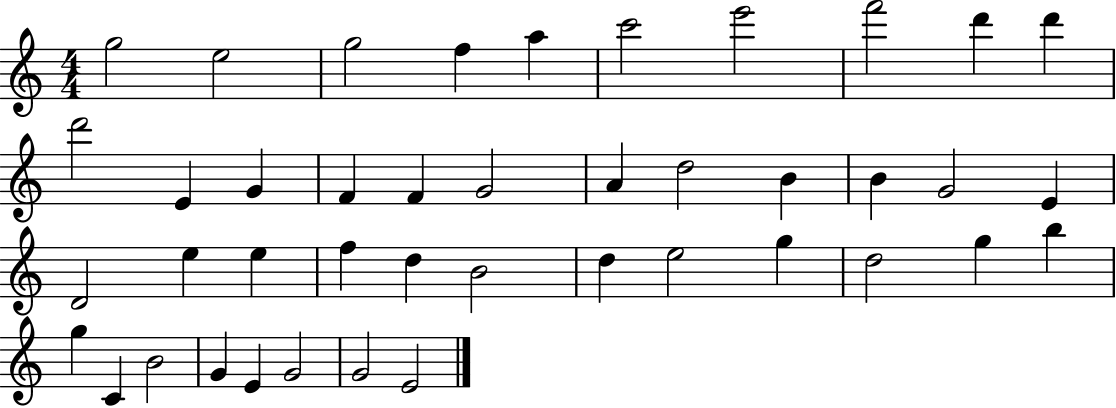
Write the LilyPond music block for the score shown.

{
  \clef treble
  \numericTimeSignature
  \time 4/4
  \key c \major
  g''2 e''2 | g''2 f''4 a''4 | c'''2 e'''2 | f'''2 d'''4 d'''4 | \break d'''2 e'4 g'4 | f'4 f'4 g'2 | a'4 d''2 b'4 | b'4 g'2 e'4 | \break d'2 e''4 e''4 | f''4 d''4 b'2 | d''4 e''2 g''4 | d''2 g''4 b''4 | \break g''4 c'4 b'2 | g'4 e'4 g'2 | g'2 e'2 | \bar "|."
}